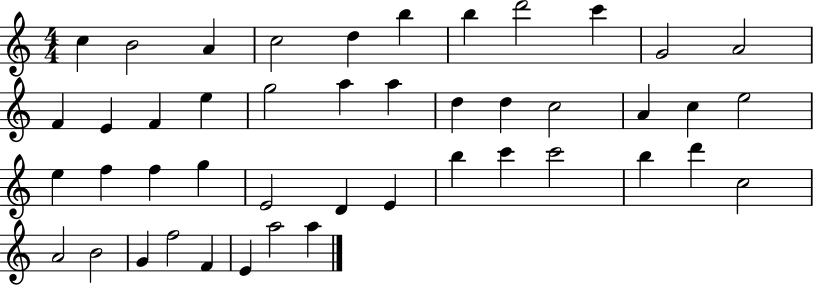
X:1
T:
M:4/4
L:1/8
K:C
c2 B4 A2 | c4 d2 b2 | b2 d'4 c'2 | G4 A4 |
F2 E2 F2 e2 | g4 a2 a2 | d2 d2 c4 | A2 c2 e4 |
e2 f2 f2 g2 | E4 D2 E2 | b2 c'2 c'4 | b2 d'2 c4 |
A4 B4 | G2 f4 F2 | E2 a4 a2 |]